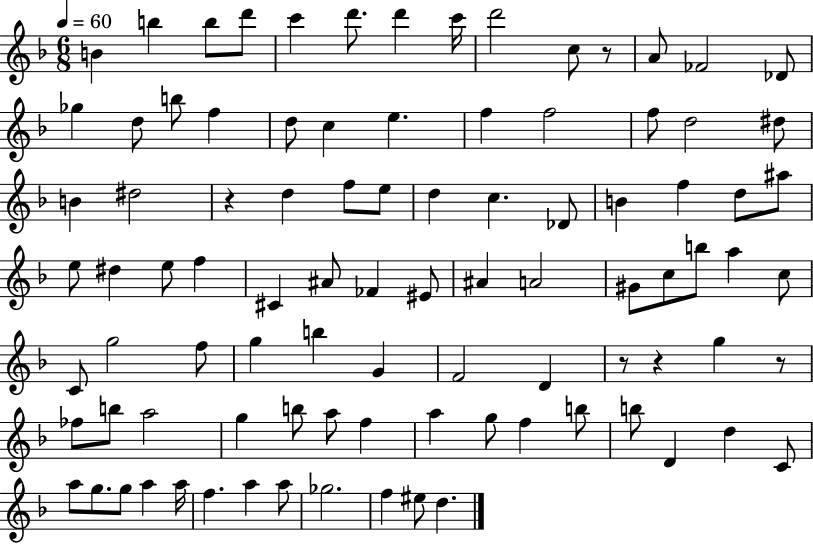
X:1
T:
M:6/8
L:1/8
Q:1/4=60
K:F
=B2 =b2 =b d' | c'2 d'3/2 d'2 c'/2 | d'4 c z | A _F4 _D |
_g2 d =b f2 | d c2 e3 | f2 f4 | f d4 ^d |
=B2 ^d4 | z2 d2 f e | d2 c3 _D | =B2 f2 d ^a |
e ^d2 e f2 | ^C2 ^A _F2 ^E | ^A2 =A4 | ^G c =b a2 c |
C g4 f | g2 =b2 G2 | F4 D2 | z z2 g2 z |
_f =b a4 | g2 =b a f2 | a2 g f2 =b | =b D2 d2 C |
a g3/2 g a2 a/2 | f3 a2 a | _g6 | f2 ^e d3 |]